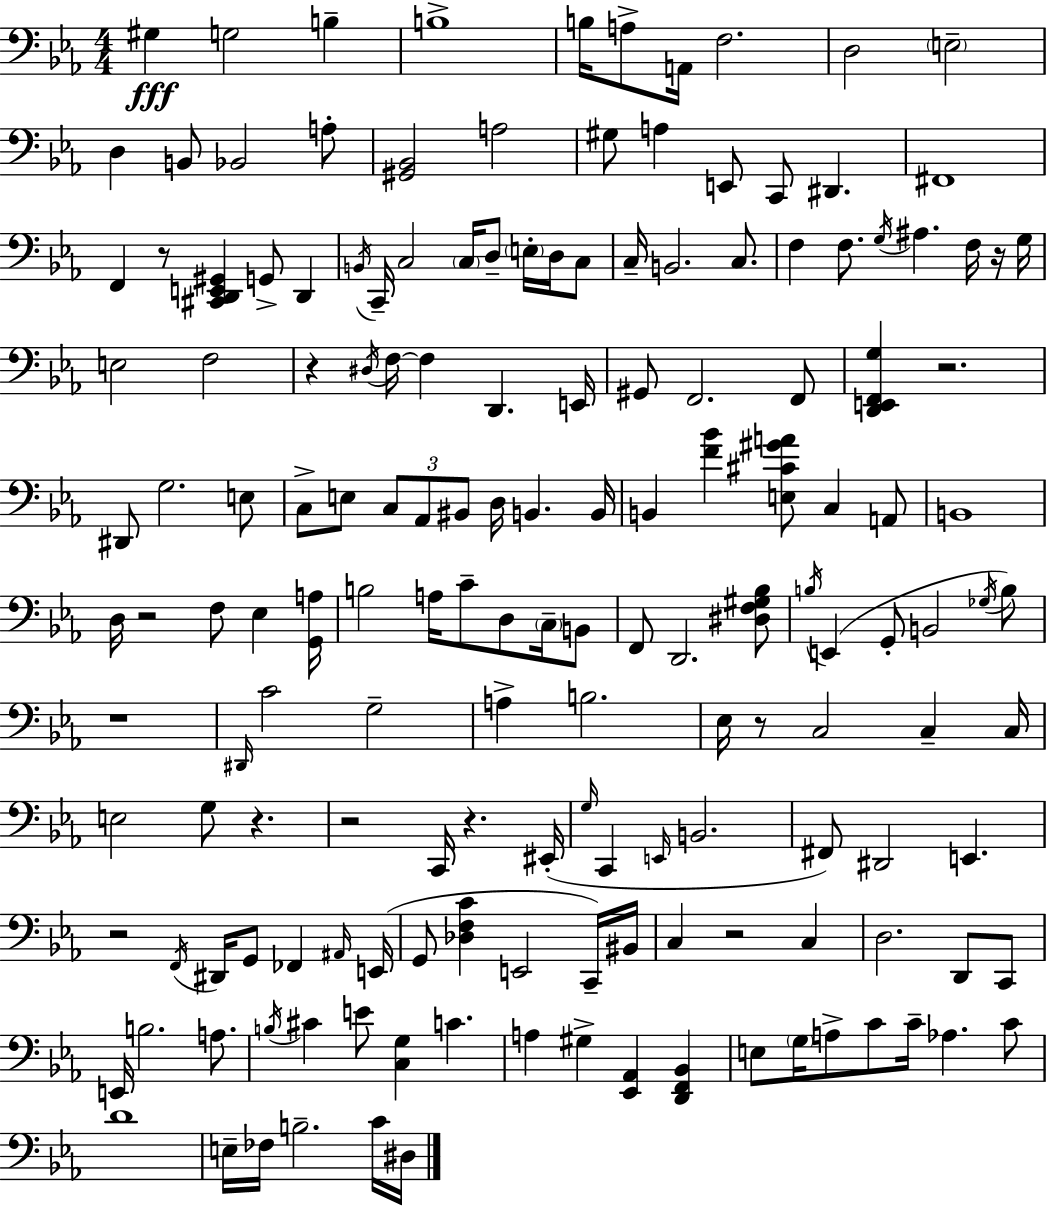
{
  \clef bass
  \numericTimeSignature
  \time 4/4
  \key c \minor
  gis4\fff g2 b4-- | b1-> | b16 a8-> a,16 f2. | d2 \parenthesize e2-- | \break d4 b,8 bes,2 a8-. | <gis, bes,>2 a2 | gis8 a4 e,8 c,8 dis,4. | fis,1 | \break f,4 r8 <cis, d, e, gis,>4 g,8-> d,4 | \acciaccatura { b,16 } c,16-- c2 \parenthesize c16 d8-- \parenthesize e16-. d16 c8 | c16-- b,2. c8. | f4 f8. \acciaccatura { g16 } ais4. f16 r16 g16 | \break e2 f2 | r4 \acciaccatura { dis16 } f16~ f4 d,4. e,16 | gis,8 f,2. f,8 | <d, e, f, g>4 r2. | \break dis,8 g2. e8 | c8-> e8 \tuplet 3/2 { c8 aes,8 bis,8 } d16 b,4. b,16 | b,4 <f' bes'>4 <e cis' gis' a'>8 c4 a,8 | b,1 | \break d16 r2 f8 ees4 <g, a>16 | b2 a16 c'8-- d8 \parenthesize c16-- b,8 | f,8 d,2. <dis f gis bes>8 | \acciaccatura { b16 }( e,4 g,8-. b,2 \acciaccatura { ges16 } b8) | \break r1 | \grace { dis,16 } c'2 g2-- | a4-> b2. | ees16 r8 c2 c4-- c16 | \break e2 g8 r4. | r2 c,16 r4. eis,16-.( | \grace { g16 } c,4 \grace { e,16 } b,2. | fis,8) dis,2 e,4. | \break r2 \acciaccatura { f,16 } dis,16 g,8 fes,4 \grace { ais,16 }( e,16 | g,8 <des f c'>4 e,2 c,16--) bis,16 | c4 r2 c4 | d2. d,8 c,8 | \break e,16 b2. a8. | \acciaccatura { b16 } cis'4 e'8 <c g>4 c'4. | a4 gis4-> <ees, aes,>4 <d, f, bes,>4 | e8 \parenthesize g16 a8-> c'8 c'16-- aes4. c'8 | \break d'1 | e16-- fes16 b2.-- c'16 dis16 | \bar "|."
}